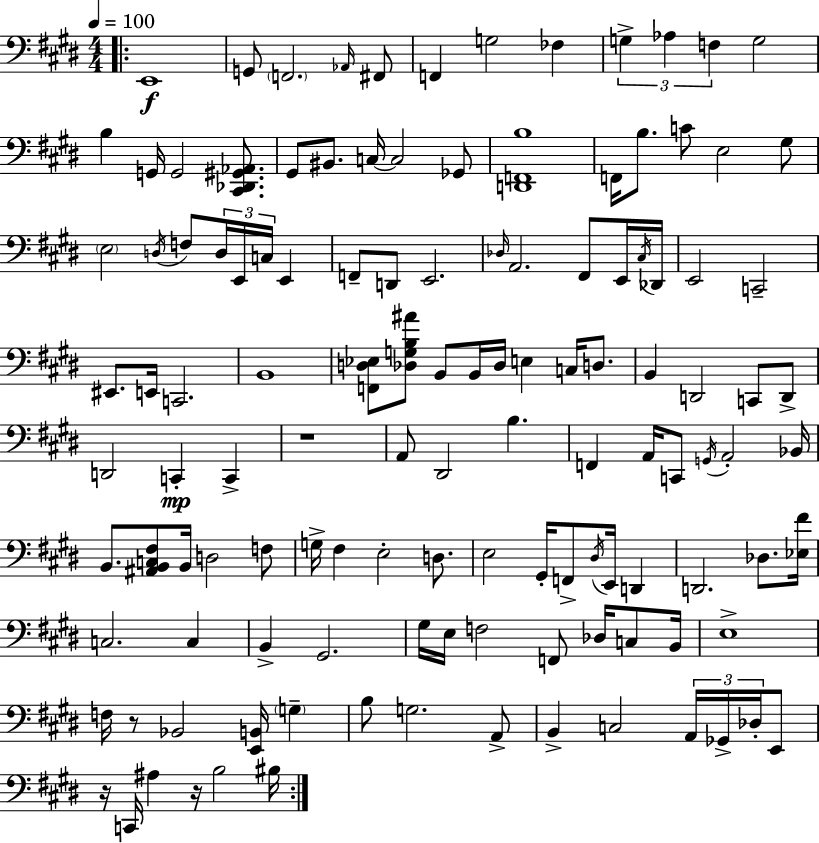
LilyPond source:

{
  \clef bass
  \numericTimeSignature
  \time 4/4
  \key e \major
  \tempo 4 = 100
  \repeat volta 2 { \bar ".|:" e,1\f | g,8 \parenthesize f,2. \grace { aes,16 } fis,8 | f,4 g2 fes4 | \tuplet 3/2 { g4-> aes4 f4 } g2 | \break b4 g,16 g,2 <cis, des, gis, aes,>8. | gis,8 bis,8. c16~ c2 ges,8 | <d, f, b>1 | f,16 b8. c'8 e2 gis8 | \break \parenthesize e2 \acciaccatura { d16 } f8 \tuplet 3/2 { d16 e,16 c16 } e,4 | f,8-- d,8 e,2. | \grace { des16 } a,2. fis,8 e,16 \acciaccatura { cis16 } des,16 | e,2 c,2-- | \break eis,8. e,16 c,2. | b,1 | <f, d ees>8 <des g b ais'>8 b,8 b,16 des16 e4 c16 d8. | b,4 d,2 c,8 d,8-> | \break d,2 c,4-.\mp c,4-> | r1 | a,8 dis,2 b4. | f,4 a,16 c,8 \acciaccatura { g,16 } a,2-. bes,16 | \break b,8. <ais, b, c fis>8 b,16 d2 f8 | g16-> fis4 e2-. d8. | e2 gis,16-. f,8-> \acciaccatura { dis16 } e,16 d,4 | d,2. des8. <ees fis'>16 | \break c2. c4 | b,4-> gis,2. | gis16 e16 f2 f,8 des16 c8 b,16 | e1-> | \break f16 r8 bes,2 <e, b,>16 \parenthesize g4-- | b8 g2. a,8-> | b,4-> c2 \tuplet 3/2 { a,16 ges,16-> des16-. } e,8 | r16 c,16 ais4 r16 b2 bis16 | \break }
}